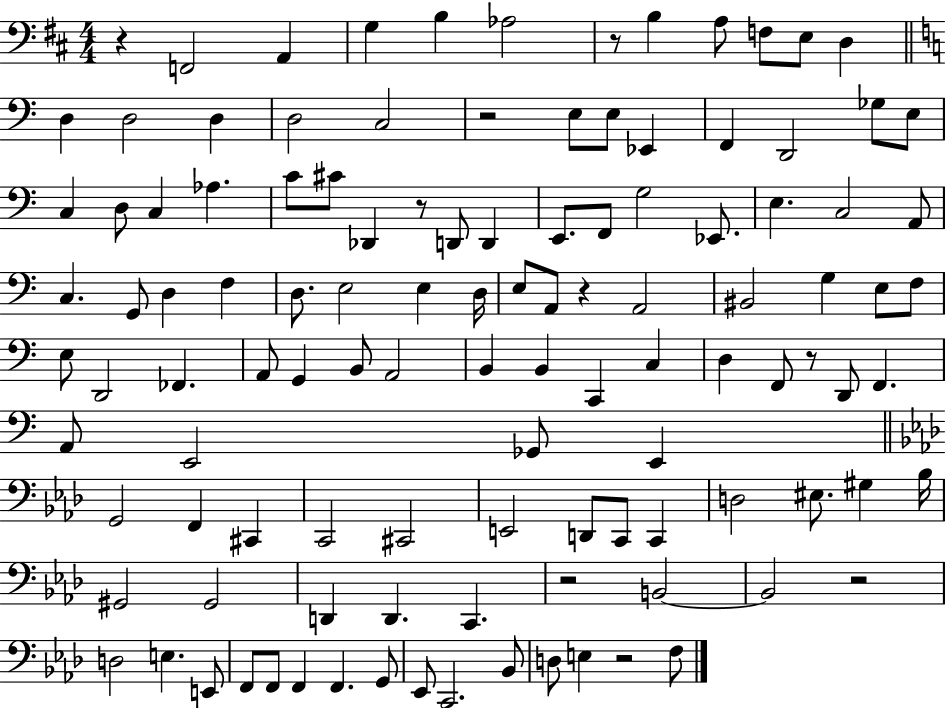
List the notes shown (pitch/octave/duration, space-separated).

R/q F2/h A2/q G3/q B3/q Ab3/h R/e B3/q A3/e F3/e E3/e D3/q D3/q D3/h D3/q D3/h C3/h R/h E3/e E3/e Eb2/q F2/q D2/h Gb3/e E3/e C3/q D3/e C3/q Ab3/q. C4/e C#4/e Db2/q R/e D2/e D2/q E2/e. F2/e G3/h Eb2/e. E3/q. C3/h A2/e C3/q. G2/e D3/q F3/q D3/e. E3/h E3/q D3/s E3/e A2/e R/q A2/h B#2/h G3/q E3/e F3/e E3/e D2/h Fb2/q. A2/e G2/q B2/e A2/h B2/q B2/q C2/q C3/q D3/q F2/e R/e D2/e F2/q. A2/e E2/h Gb2/e E2/q G2/h F2/q C#2/q C2/h C#2/h E2/h D2/e C2/e C2/q D3/h E#3/e. G#3/q Bb3/s G#2/h G#2/h D2/q D2/q. C2/q. R/h B2/h B2/h R/h D3/h E3/q. E2/e F2/e F2/e F2/q F2/q. G2/e Eb2/e C2/h. Bb2/e D3/e E3/q R/h F3/e